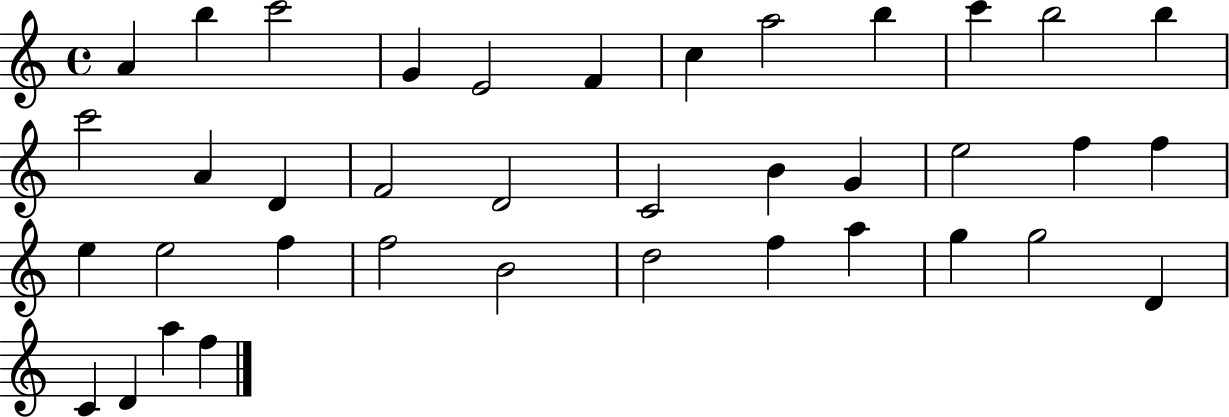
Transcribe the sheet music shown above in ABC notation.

X:1
T:
M:C
L:1/8
K:C
A2 b2 c'4 | G2 E4 F2 | c2 a4 b2 | c'2 b4 b2 |
c'4 A2 D2 | F4 D4 | C4 B2 G2 | e4 f2 f2 |
e2 e4 f2 | f4 B4 | d4 f2 a2 | g2 g4 D2 |
C2 D2 a2 f2 |]